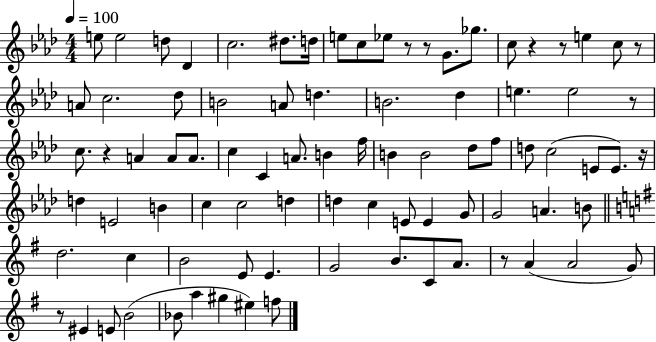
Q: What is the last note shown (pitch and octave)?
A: F5